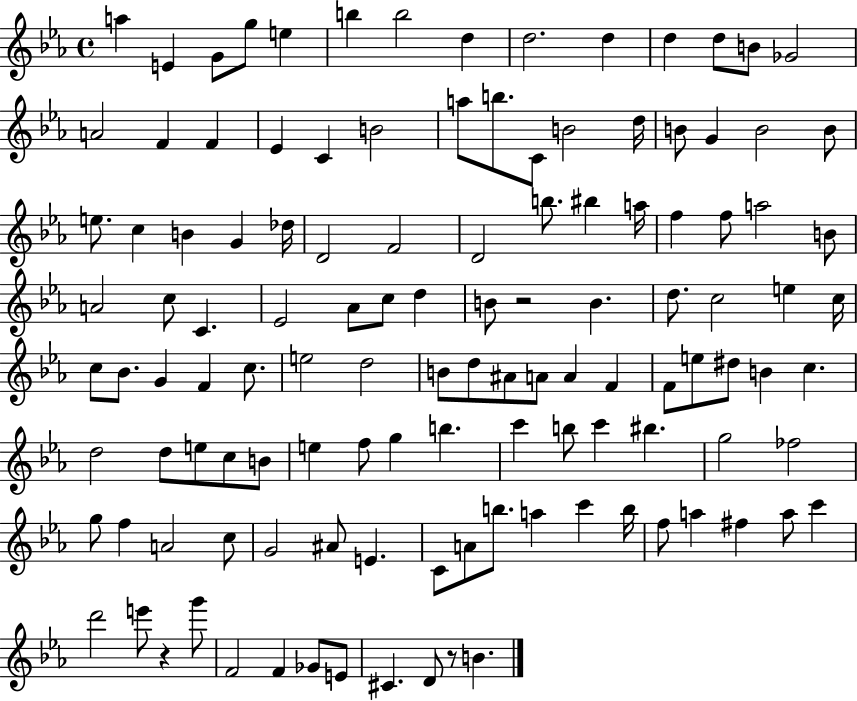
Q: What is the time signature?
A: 4/4